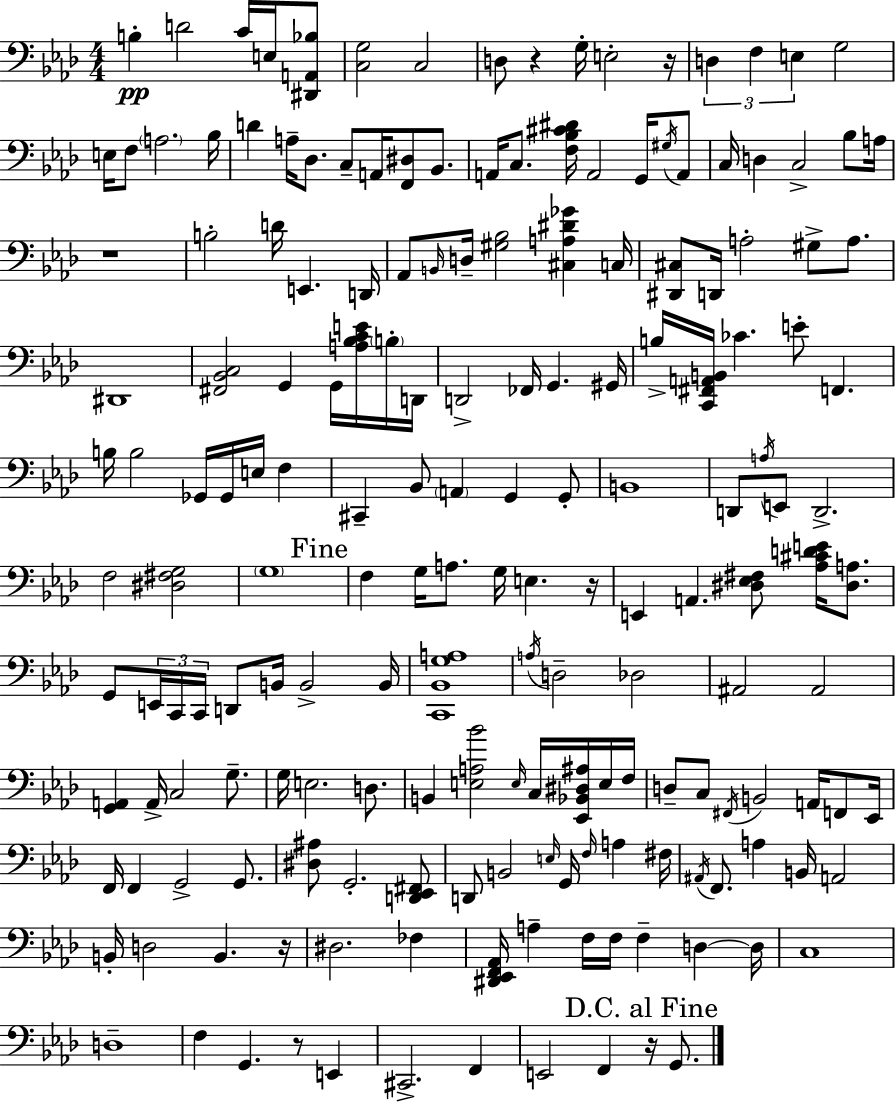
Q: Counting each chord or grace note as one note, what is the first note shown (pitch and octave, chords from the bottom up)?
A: B3